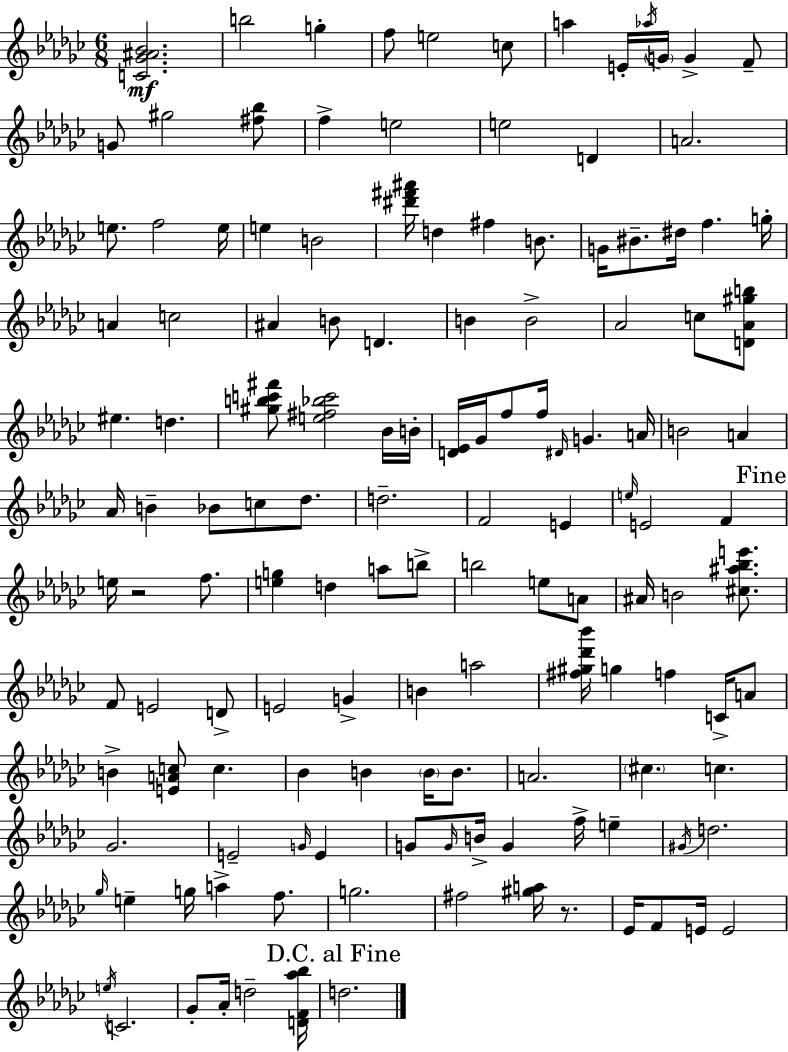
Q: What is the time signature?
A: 6/8